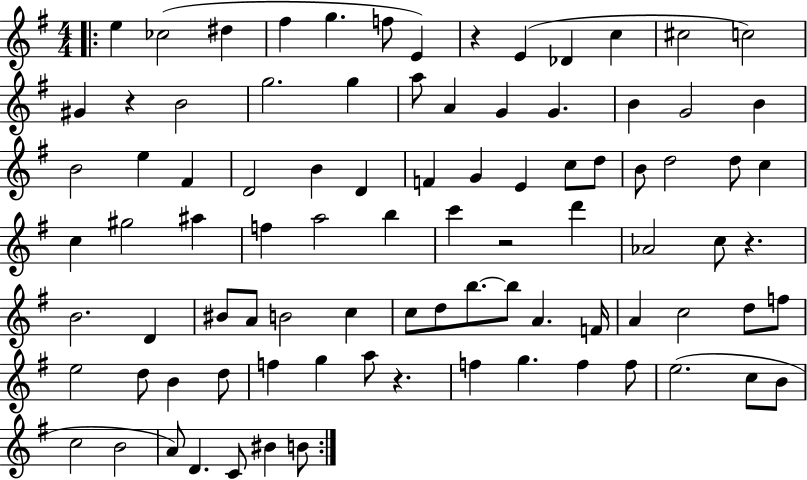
X:1
T:
M:4/4
L:1/8
K:G
|: e2 (_c4 ^d2 | f2 g3 =f E2) | z2 (E2 _D2 c2 | ^c4 =c4) |
^G2 z2 B4 | g6 g2 | a A2 G2 G3 | B2 G4 B2 |
B4 e2 F2 | D4 B2 D2 | =F2 G2 E2 c d | B d4 d c2 |
c2 ^g4 ^a2 | =f2 a4 b2 | c'2 z4 d'2 | _A4 c z3 |
B6 D2 | ^B A =B4 c2 | c d b3/2- b A3 =F/2 | A2 c4 d =f |
e4 d B2 d | =f2 g2 a z3 | =f2 g3 =f2 =f | (e6 c B |
c4 B4 | A) D3 C ^B2 =B :|